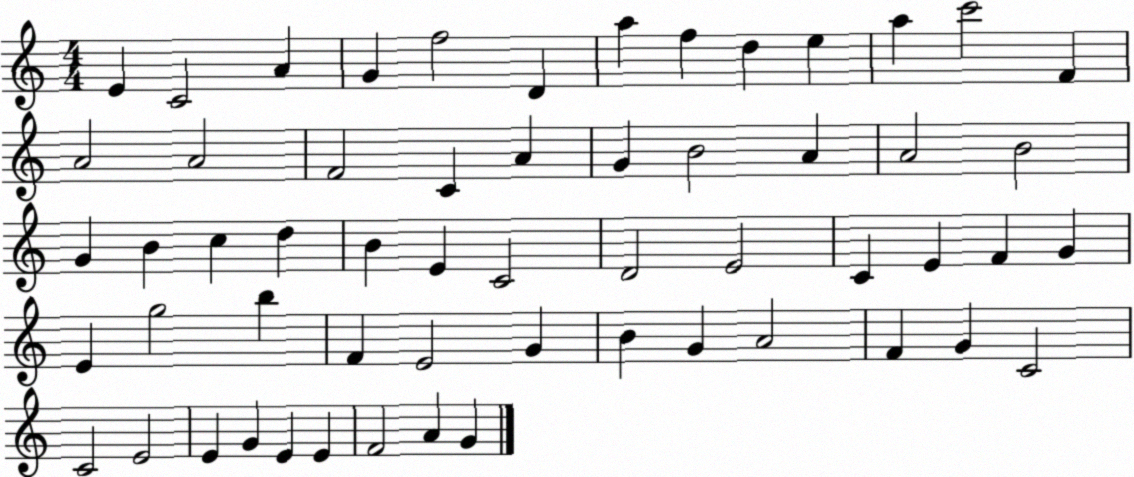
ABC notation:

X:1
T:
M:4/4
L:1/8
K:C
E2 C4 A2 | G2 f4 D2 | a2 f2 d2 e2 | a2 c'4 F2 |
A4 A4 | F4 C2 A2 | G2 B4 A2 | A4 B4 |
G2 B2 c2 d2 | B2 E2 C4 | D4 E4 | C2 E2 F2 G2 |
E2 g4 b2 | F2 E4 G2 | B2 G2 A4 | F2 G2 C4 |
C4 E4 | E2 G2 E2 E2 | F4 A2 G2 |]